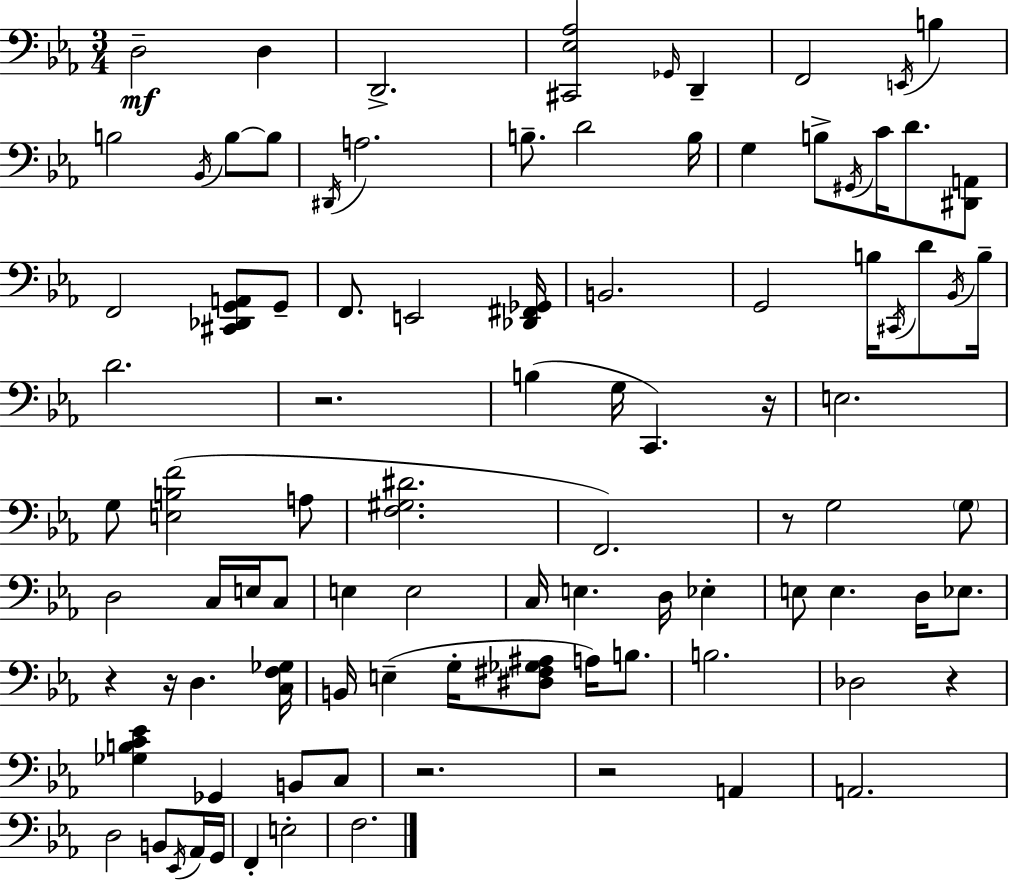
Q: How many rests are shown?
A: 8